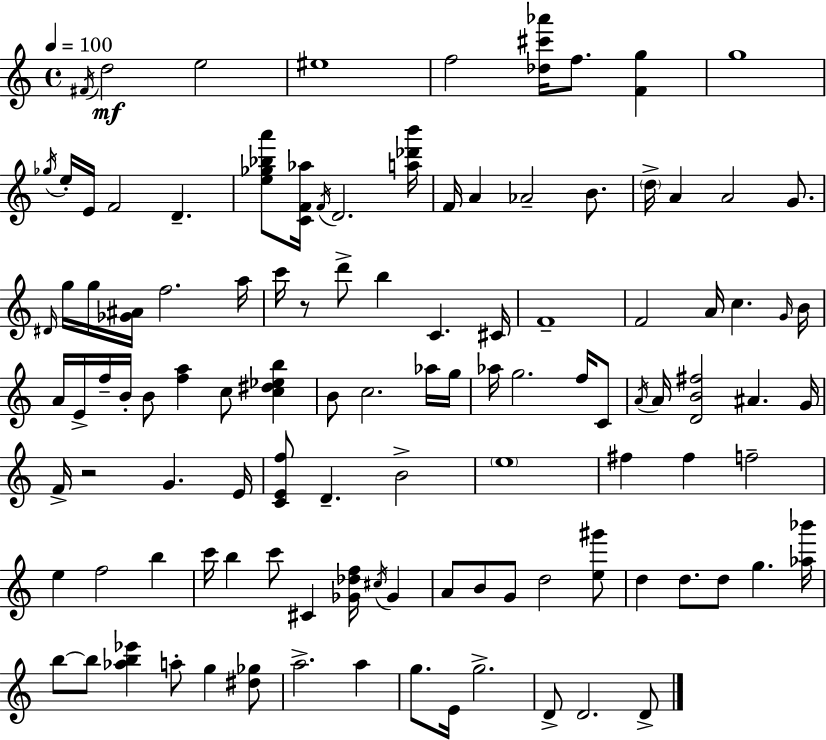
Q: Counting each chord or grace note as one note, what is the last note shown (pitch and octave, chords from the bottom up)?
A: D4